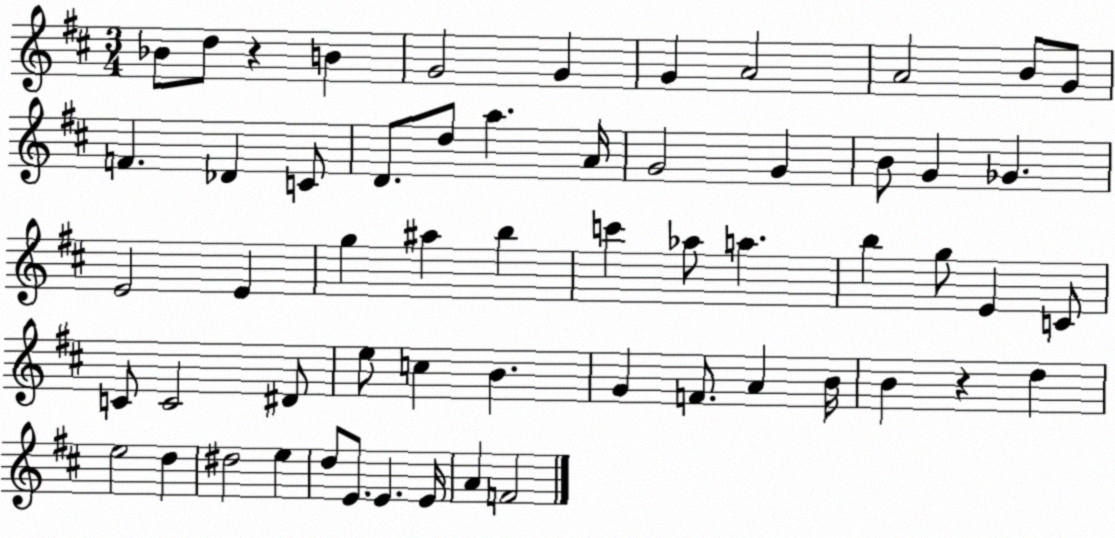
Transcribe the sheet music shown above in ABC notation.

X:1
T:
M:3/4
L:1/8
K:D
_B d z2 =B2 | G4 G2 | G2 A4 | A4 B G |
=F3 _D2 =C | D3/2 d a3 A/2 | G4 G2 | B G2 _G3 |
E4 E2 | g2 ^a2 b2 | =c'2 _a =a3 | b2 g E2 =C |
=C =C4 ^D | e =c2 B3 | G2 =F3/2 A2 B/2 | B2 z2 d2 |
e4 d2 | ^d4 e2 | d E3/2 E3 E/2 | A2 =F4 |]